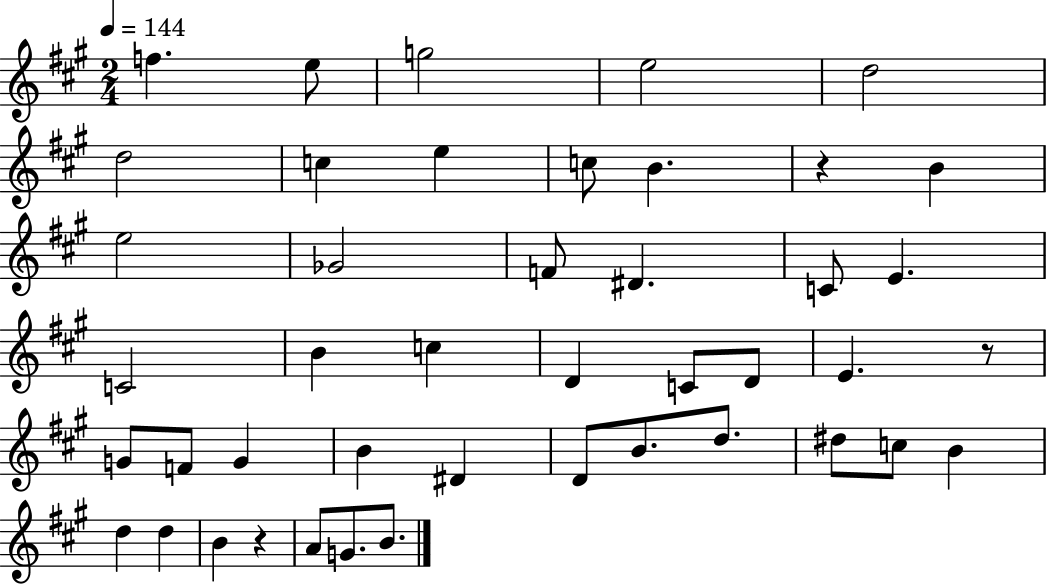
{
  \clef treble
  \numericTimeSignature
  \time 2/4
  \key a \major
  \tempo 4 = 144
  f''4. e''8 | g''2 | e''2 | d''2 | \break d''2 | c''4 e''4 | c''8 b'4. | r4 b'4 | \break e''2 | ges'2 | f'8 dis'4. | c'8 e'4. | \break c'2 | b'4 c''4 | d'4 c'8 d'8 | e'4. r8 | \break g'8 f'8 g'4 | b'4 dis'4 | d'8 b'8. d''8. | dis''8 c''8 b'4 | \break d''4 d''4 | b'4 r4 | a'8 g'8. b'8. | \bar "|."
}